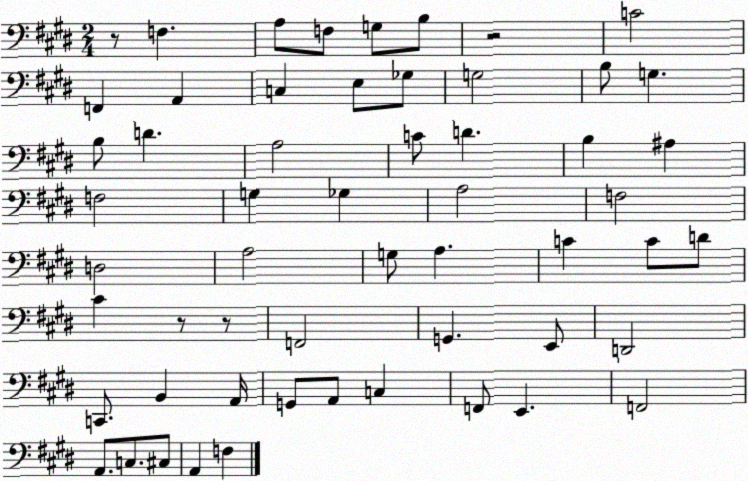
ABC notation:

X:1
T:
M:2/4
L:1/8
K:E clef=bass
z =F,3 | A, =F, =G, B, | z4 | =C4 |
=F,,2 A,,2 | =C,2 E, _G, | =G,4 | B, =G,3 |
B, =D3 | A,4 | =C =D3 | B,2 ^A,2 |
=F,4 | =G,2 _G,2 | A,4 | =F,4 |
=D,4 | A,4 | =G, A,3 | =C2 =C =D |
C2 z z | =F,,4 | =G,,3 E,, | =D,,4 |
=C,,3/2 B,,2 A,,/2 | =G,, A,, =C,2 | =F,, E,,3 | =F,,4 |
A,,3/2 =C,3/2 ^C, | A,,2 =F,2 |]